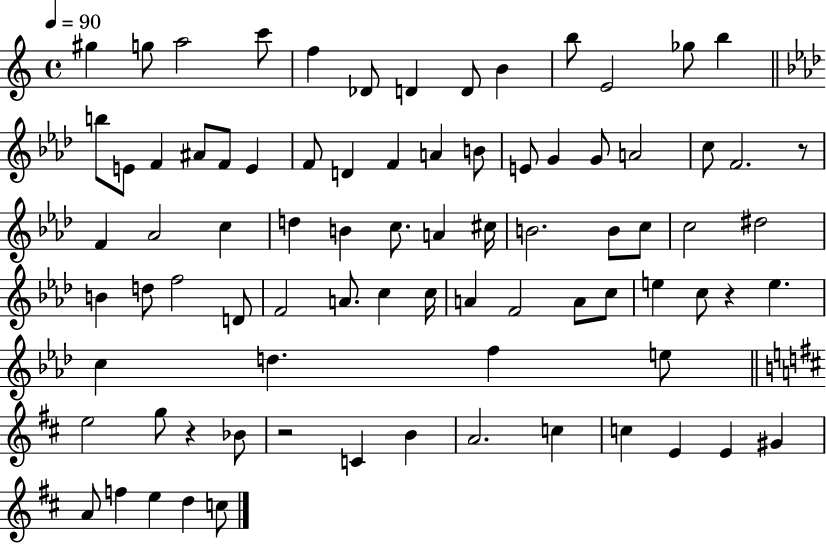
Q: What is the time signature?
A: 4/4